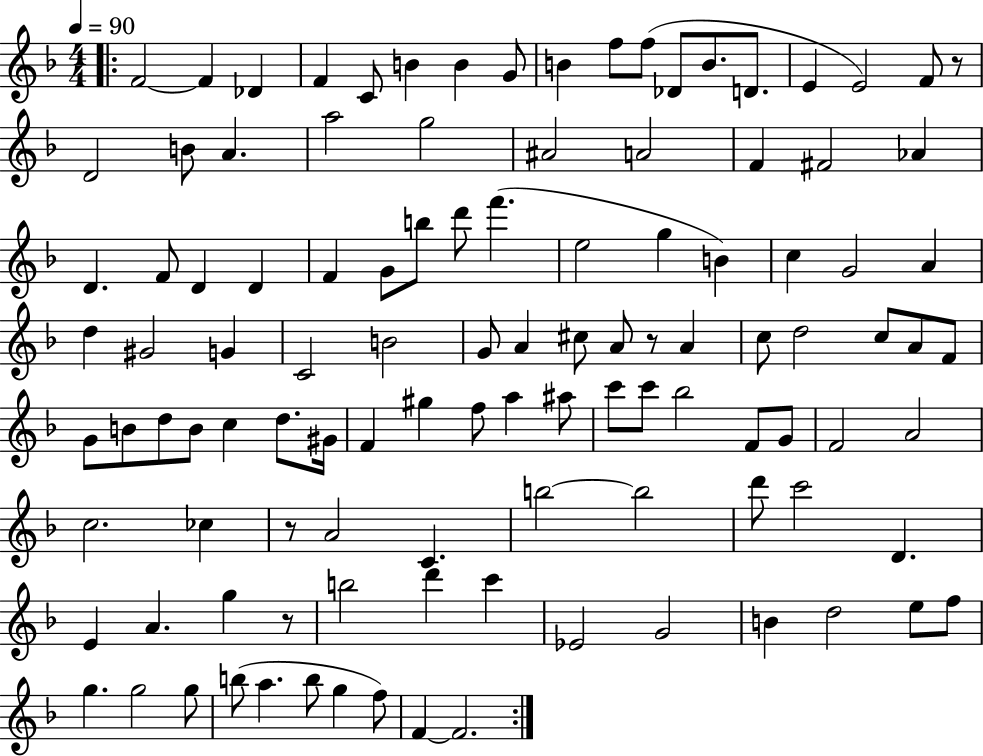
X:1
T:
M:4/4
L:1/8
Q:1/4=90
K:F
|: F4- F2 _D2 | F2 C =B2 =B2 G | =B2 f (f _D =B3/2 =D3/2 | E2 E4) F z |
D4 =B A3 | a4 g4 | ^A4 =A4 | F2 ^F4 _A2 |
D3 F D2 D2 | F2 G =b d' (f'3 | e4 g2 =B2) | c2 G4 A2 |
d2 ^G4 =G2 | C4 =B4 | G A2 ^c A z A2 | c d4 c A F |
G =B d =B c2 d3/2 ^G/2 | F2 ^g2 f a2 ^a | c' c' b4 F G | F4 A4 |
c6 _c2 | z A4 C3 | =b4- =b4 | d' c'4 D3 |
E2 A3 g2 z | =b4 d'2 c'2 | _E4 G4 | =B2 d4 e f |
g3 g4 g | (=b a3 =b g2 f) | F2- F6 :|